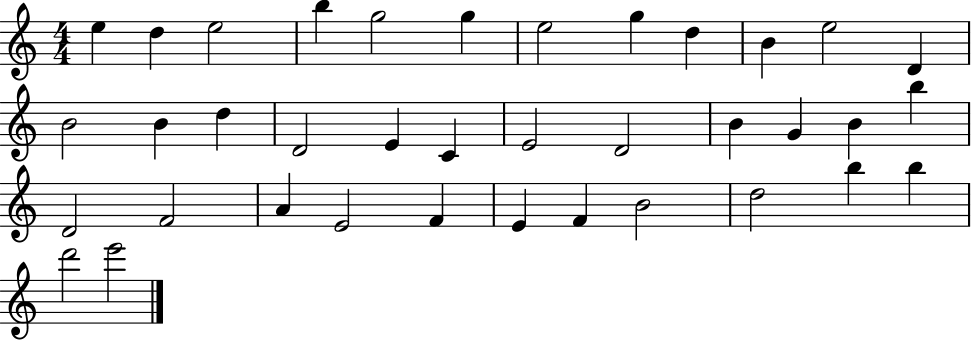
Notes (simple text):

E5/q D5/q E5/h B5/q G5/h G5/q E5/h G5/q D5/q B4/q E5/h D4/q B4/h B4/q D5/q D4/h E4/q C4/q E4/h D4/h B4/q G4/q B4/q B5/q D4/h F4/h A4/q E4/h F4/q E4/q F4/q B4/h D5/h B5/q B5/q D6/h E6/h